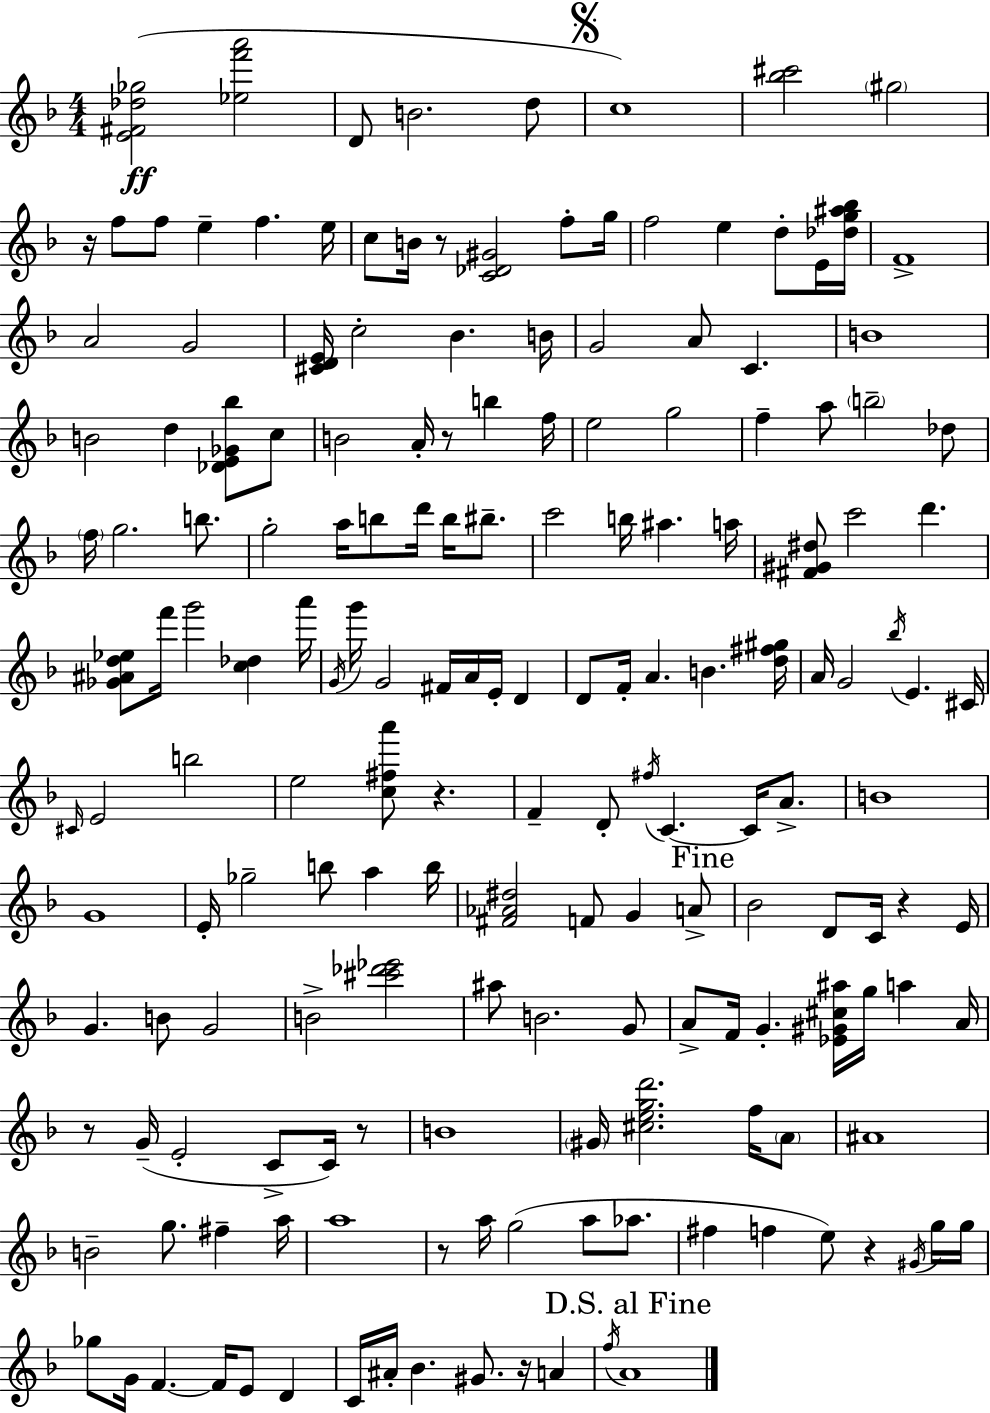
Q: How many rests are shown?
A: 10